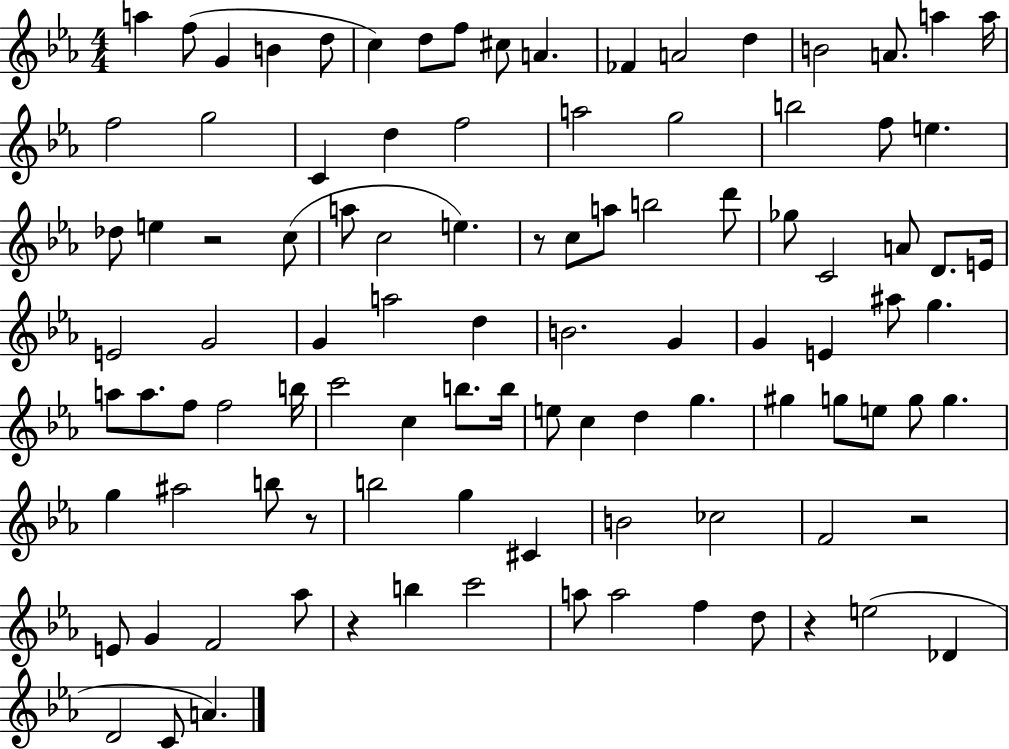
A5/q F5/e G4/q B4/q D5/e C5/q D5/e F5/e C#5/e A4/q. Fb4/q A4/h D5/q B4/h A4/e. A5/q A5/s F5/h G5/h C4/q D5/q F5/h A5/h G5/h B5/h F5/e E5/q. Db5/e E5/q R/h C5/e A5/e C5/h E5/q. R/e C5/e A5/e B5/h D6/e Gb5/e C4/h A4/e D4/e. E4/s E4/h G4/h G4/q A5/h D5/q B4/h. G4/q G4/q E4/q A#5/e G5/q. A5/e A5/e. F5/e F5/h B5/s C6/h C5/q B5/e. B5/s E5/e C5/q D5/q G5/q. G#5/q G5/e E5/e G5/e G5/q. G5/q A#5/h B5/e R/e B5/h G5/q C#4/q B4/h Cb5/h F4/h R/h E4/e G4/q F4/h Ab5/e R/q B5/q C6/h A5/e A5/h F5/q D5/e R/q E5/h Db4/q D4/h C4/e A4/q.